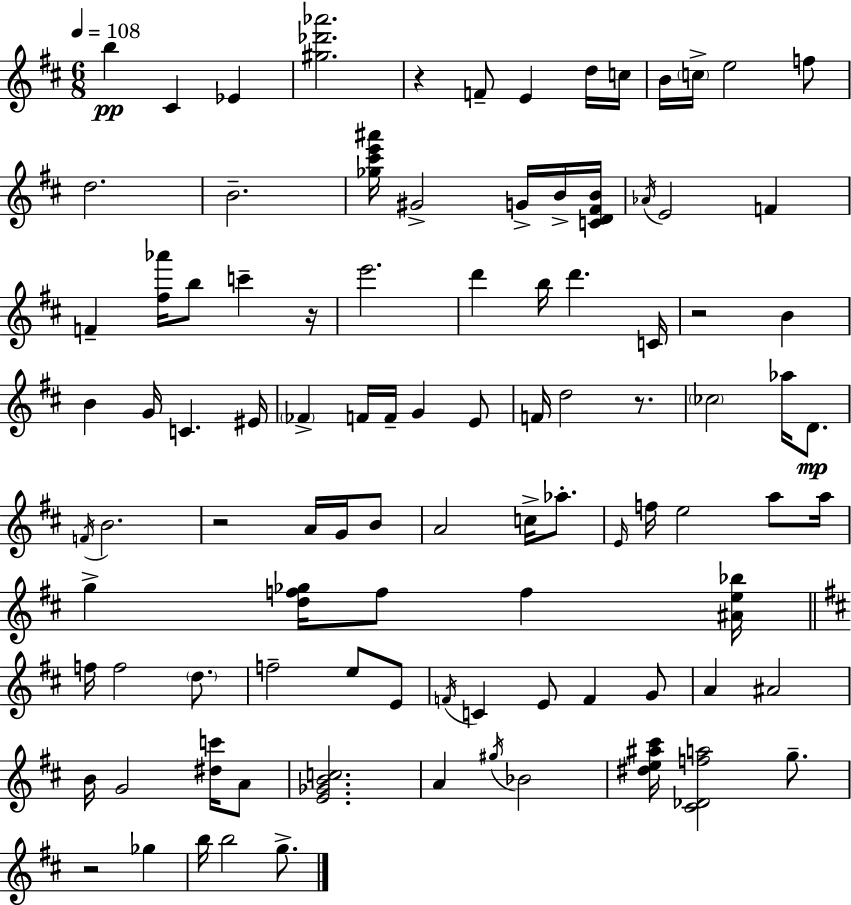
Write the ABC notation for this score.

X:1
T:
M:6/8
L:1/8
Q:1/4=108
K:D
!pp!b2 C2 _E2 | [^g_d'_a']6 | z2 !tenuto!=F E2 d/2 =c/2 | B/2 !accent!=c/2 e4 =f |
d6 | !tenuto!B6 | [_gc'e'^a']/2 !accent!^G4 !accent!=G/2 !accent!B/2 [=CDFB]/2 | {/_A/2} E4 =F2 |
!tenuto!=F2 [^f_a']/2 b !tenuto!=c'2 z/2 | e'6 | d'2 b/2 d'3 =C/2 | z4 B2 |
B2 G/2 =C3 ^E/2 | !accent!_F2 =F/2 !tenuto!=F/2 G2 E | =F/2 d4 z3/2 | _c4 _a/2 !mp!D3/2 |
{/=F/2} B6 | z4 A/2 G/2 B | A4 !accent!=c/2 ._a3/2 | {E/2} =f/2 e4 a a/2 |
!accent!g2 [d=f_g]/2 =f =f2 [^Ae_b]/2 ||
K:D
=f/2 =f4 d3/2 | !tenuto!=f4 e E | {/=F/2} =C2 E =F2 G | A2 ^A4 |
B/2 G4 [^d=c']/2 A | [E_GB=c]6 | A2 {/^g/2} _B4 | [^de^ac']/2 [C_D=f=a]4 !tenuto!g3/2 |
z4 _g2 | b/2 b4 !accent!g3/2 |]